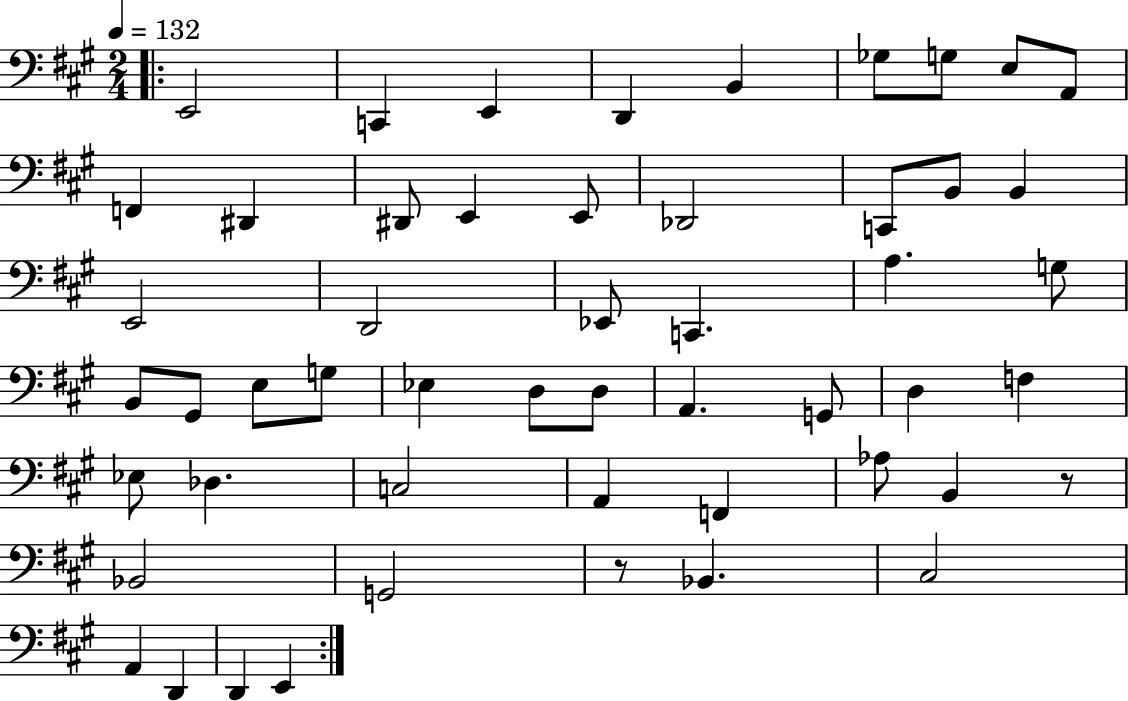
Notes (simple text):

E2/h C2/q E2/q D2/q B2/q Gb3/e G3/e E3/e A2/e F2/q D#2/q D#2/e E2/q E2/e Db2/h C2/e B2/e B2/q E2/h D2/h Eb2/e C2/q. A3/q. G3/e B2/e G#2/e E3/e G3/e Eb3/q D3/e D3/e A2/q. G2/e D3/q F3/q Eb3/e Db3/q. C3/h A2/q F2/q Ab3/e B2/q R/e Bb2/h G2/h R/e Bb2/q. C#3/h A2/q D2/q D2/q E2/q